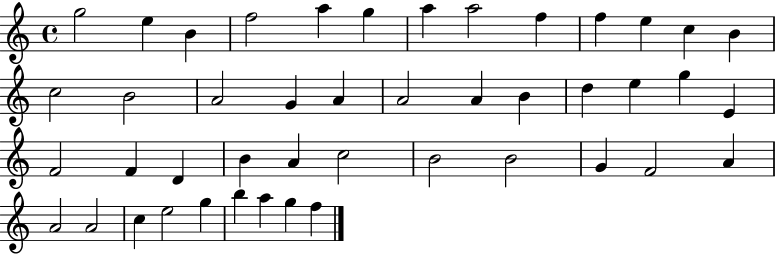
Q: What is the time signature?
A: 4/4